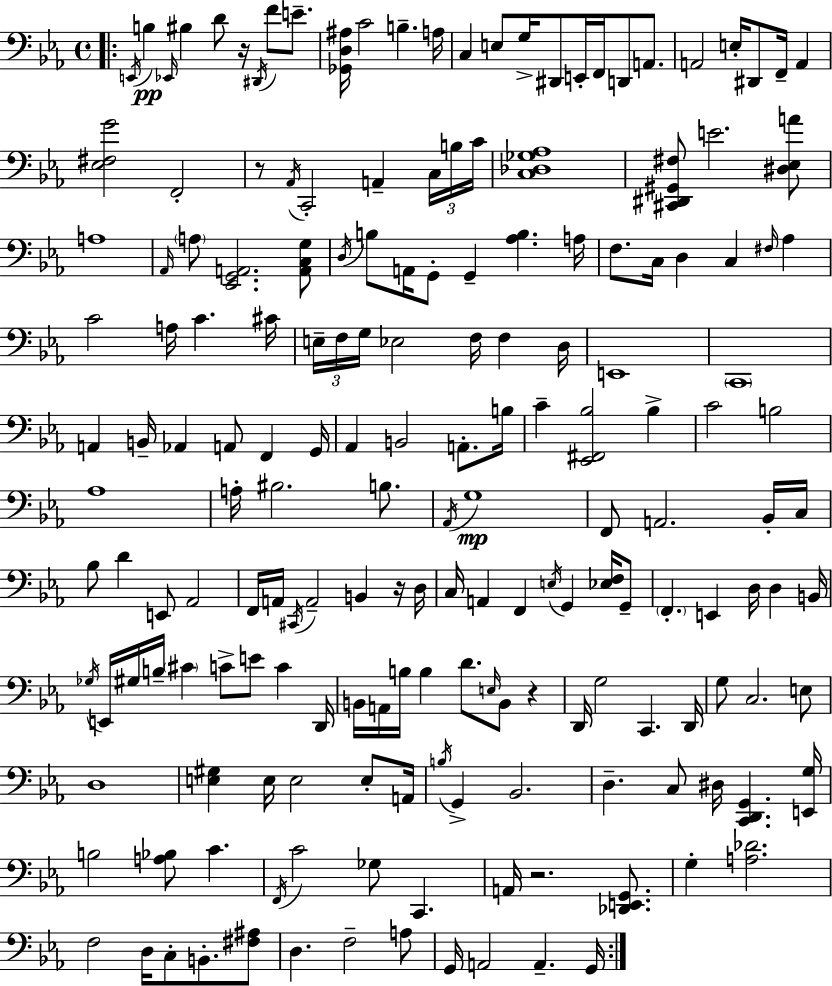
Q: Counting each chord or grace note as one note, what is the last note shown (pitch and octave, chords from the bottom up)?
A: G2